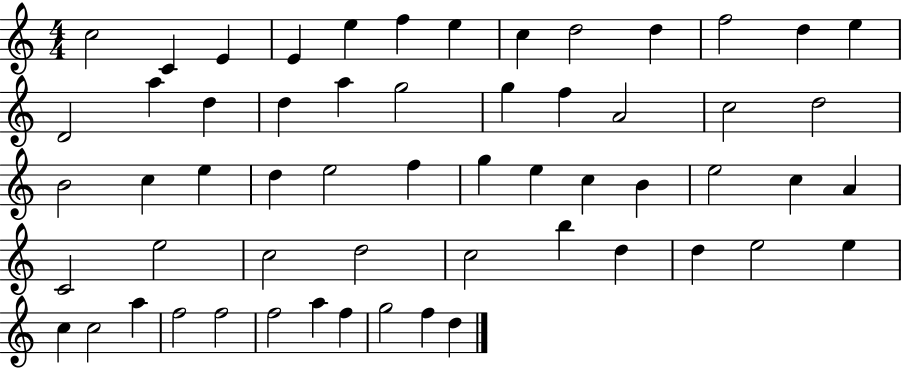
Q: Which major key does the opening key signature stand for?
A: C major